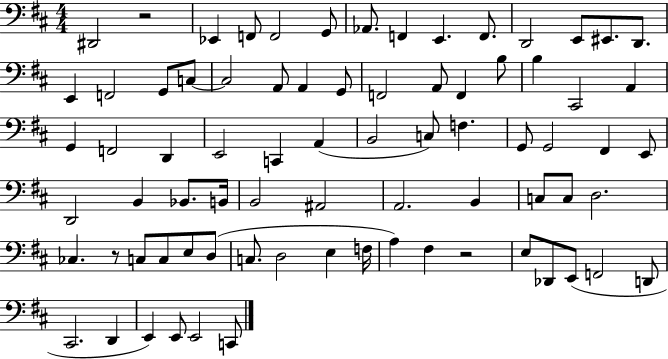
{
  \clef bass
  \numericTimeSignature
  \time 4/4
  \key d \major
  dis,2 r2 | ees,4 f,8 f,2 g,8 | aes,8. f,4 e,4. f,8. | d,2 e,8 eis,8. d,8. | \break e,4 f,2 g,8 c8~ | c2 a,8 a,4 g,8 | f,2 a,8 f,4 b8 | b4 cis,2 a,4 | \break g,4 f,2 d,4 | e,2 c,4 a,4( | b,2 c8) f4. | g,8 g,2 fis,4 e,8 | \break d,2 b,4 bes,8. b,16 | b,2 ais,2 | a,2. b,4 | c8 c8 d2. | \break ces4. r8 c8 c8 e8 d8( | c8. d2 e4 f16 | a4) fis4 r2 | e8 des,8 e,8( f,2 d,8 | \break cis,2. d,4 | e,4) e,8 e,2 c,8 | \bar "|."
}